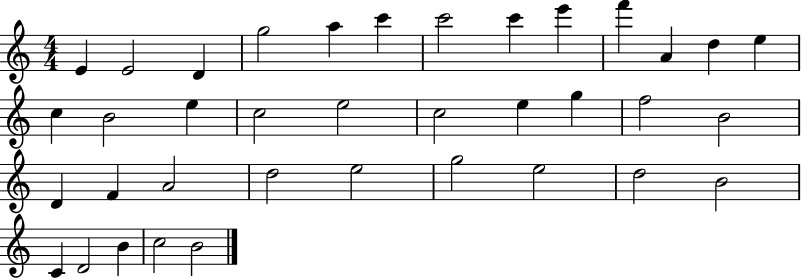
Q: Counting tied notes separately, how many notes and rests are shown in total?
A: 37